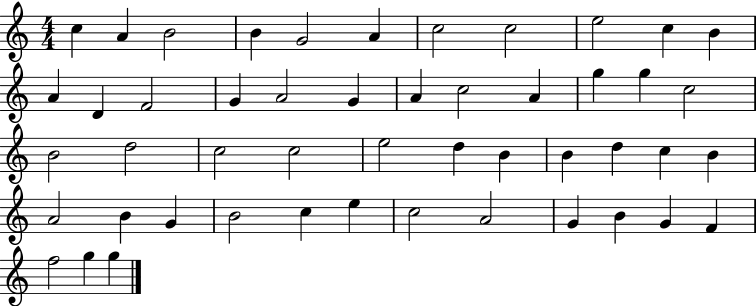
C5/q A4/q B4/h B4/q G4/h A4/q C5/h C5/h E5/h C5/q B4/q A4/q D4/q F4/h G4/q A4/h G4/q A4/q C5/h A4/q G5/q G5/q C5/h B4/h D5/h C5/h C5/h E5/h D5/q B4/q B4/q D5/q C5/q B4/q A4/h B4/q G4/q B4/h C5/q E5/q C5/h A4/h G4/q B4/q G4/q F4/q F5/h G5/q G5/q